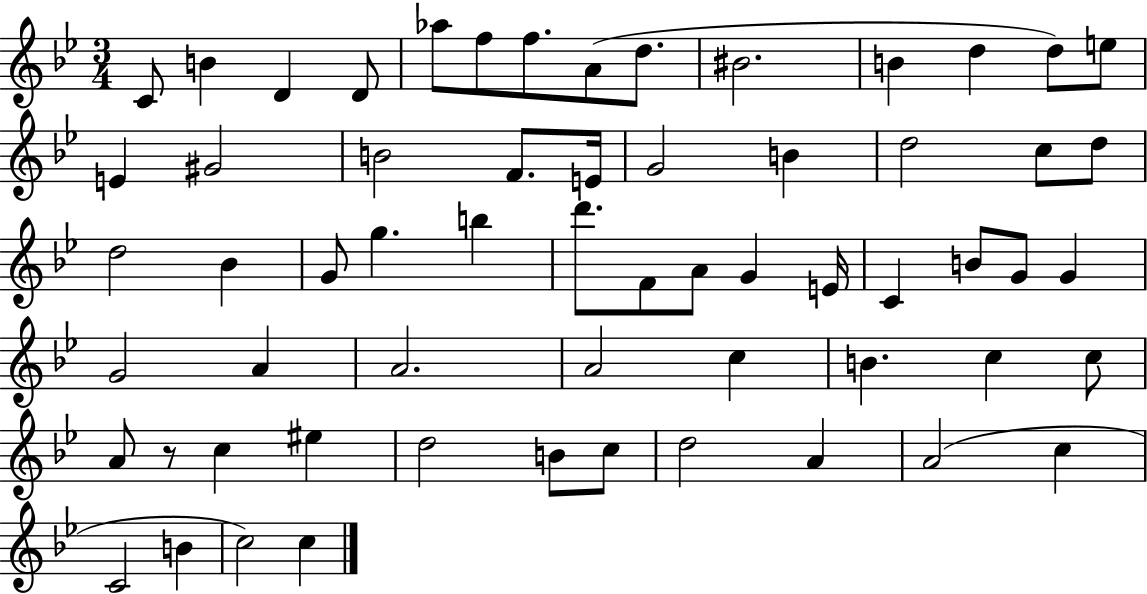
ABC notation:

X:1
T:
M:3/4
L:1/8
K:Bb
C =B2 D2 D | _a f f3/2 (=A d3/2 | ^B6 | =B2 d2 d) =e |
=E2 ^G4 | =B4 F3/2 =E/2 | G4 =B2 | d4 c d |
d4 B2 | G g3 =b2 | d'3/2 F A G2 =E/2 | C2 =B G G2 |
G4 A2 | A6 | A4 c2 | =B3 c2 c |
A z c2 ^e2 | d4 =B c | d4 A2 | (A4 c2 |
C4 =B2 | c4) c2 |]